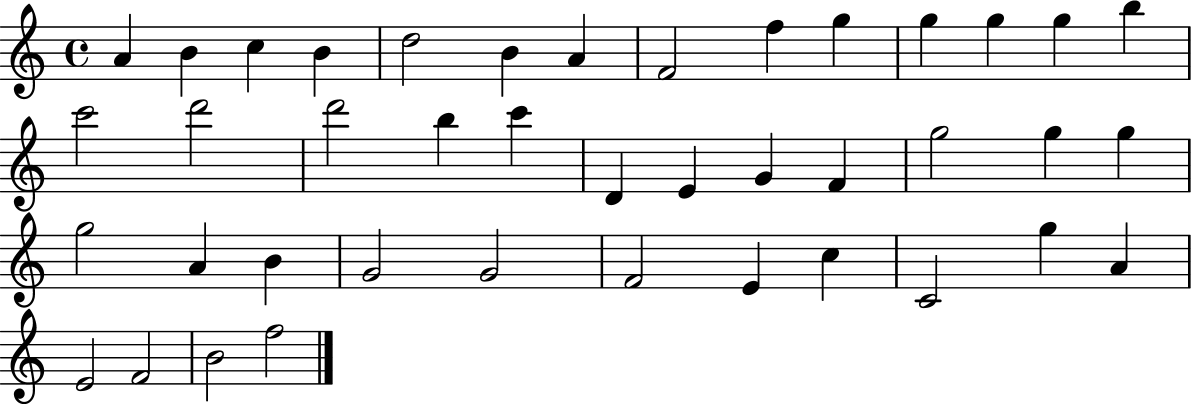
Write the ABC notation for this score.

X:1
T:
M:C
L:1/8
K:C
A2 B2 c2 B2 | d4 B2 A2 | F4 f2 g2 | g2 g2 g2 b2 |
c'4 d'4 | d'4 b2 c'2 | D2 E2 G2 F2 | g4 g2 g2 |
g4 A2 B2 | G4 G4 | F4 E2 c2 | C4 g2 A2 |
E4 F4 | B4 f4 |]